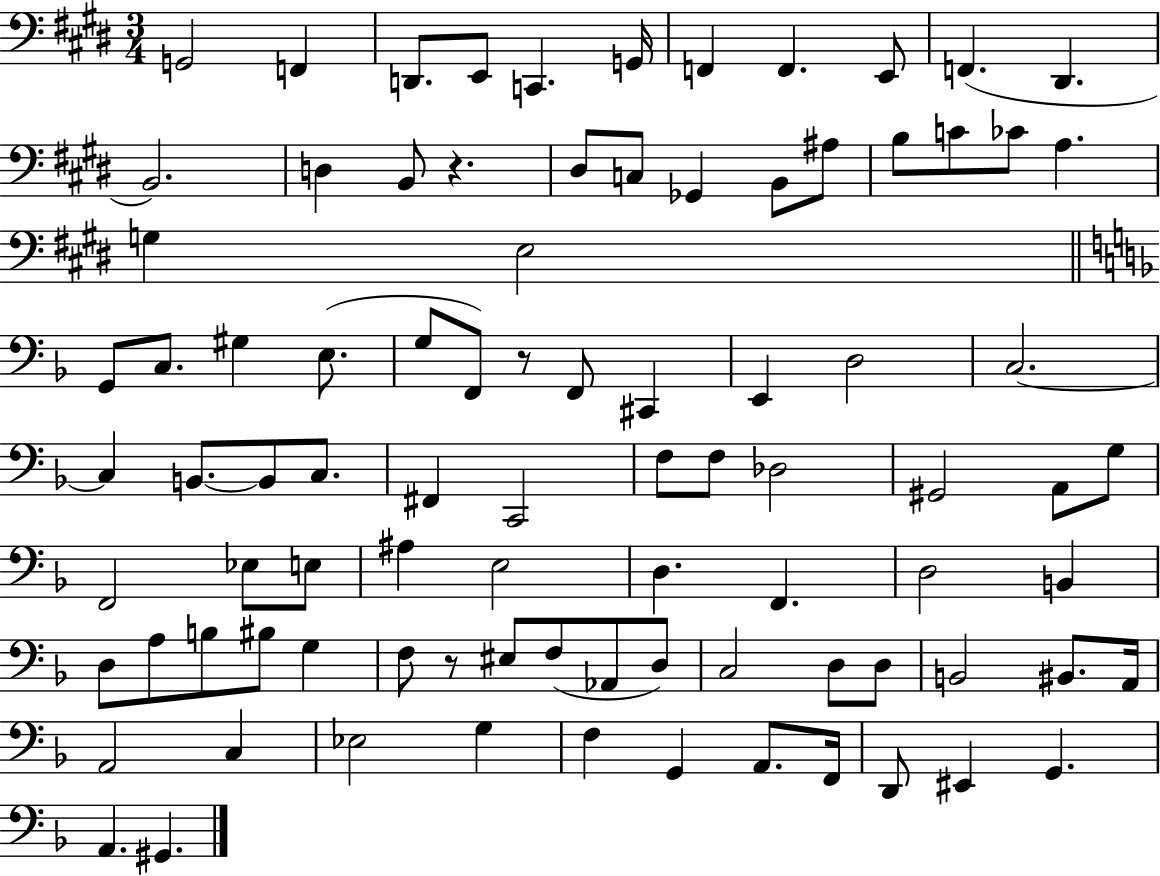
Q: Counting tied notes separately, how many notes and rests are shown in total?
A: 89